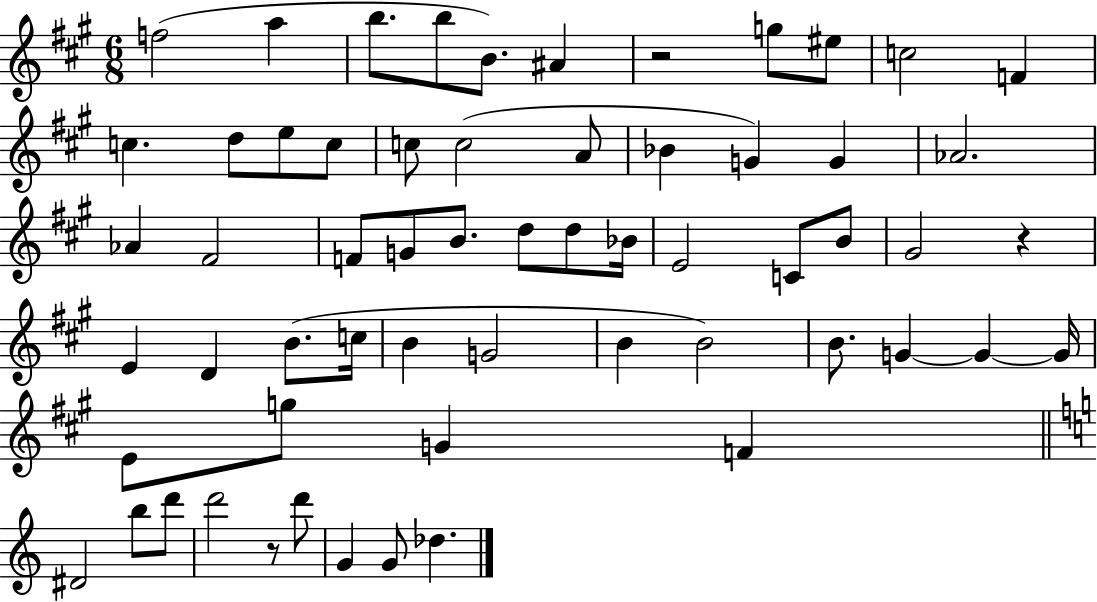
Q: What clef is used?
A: treble